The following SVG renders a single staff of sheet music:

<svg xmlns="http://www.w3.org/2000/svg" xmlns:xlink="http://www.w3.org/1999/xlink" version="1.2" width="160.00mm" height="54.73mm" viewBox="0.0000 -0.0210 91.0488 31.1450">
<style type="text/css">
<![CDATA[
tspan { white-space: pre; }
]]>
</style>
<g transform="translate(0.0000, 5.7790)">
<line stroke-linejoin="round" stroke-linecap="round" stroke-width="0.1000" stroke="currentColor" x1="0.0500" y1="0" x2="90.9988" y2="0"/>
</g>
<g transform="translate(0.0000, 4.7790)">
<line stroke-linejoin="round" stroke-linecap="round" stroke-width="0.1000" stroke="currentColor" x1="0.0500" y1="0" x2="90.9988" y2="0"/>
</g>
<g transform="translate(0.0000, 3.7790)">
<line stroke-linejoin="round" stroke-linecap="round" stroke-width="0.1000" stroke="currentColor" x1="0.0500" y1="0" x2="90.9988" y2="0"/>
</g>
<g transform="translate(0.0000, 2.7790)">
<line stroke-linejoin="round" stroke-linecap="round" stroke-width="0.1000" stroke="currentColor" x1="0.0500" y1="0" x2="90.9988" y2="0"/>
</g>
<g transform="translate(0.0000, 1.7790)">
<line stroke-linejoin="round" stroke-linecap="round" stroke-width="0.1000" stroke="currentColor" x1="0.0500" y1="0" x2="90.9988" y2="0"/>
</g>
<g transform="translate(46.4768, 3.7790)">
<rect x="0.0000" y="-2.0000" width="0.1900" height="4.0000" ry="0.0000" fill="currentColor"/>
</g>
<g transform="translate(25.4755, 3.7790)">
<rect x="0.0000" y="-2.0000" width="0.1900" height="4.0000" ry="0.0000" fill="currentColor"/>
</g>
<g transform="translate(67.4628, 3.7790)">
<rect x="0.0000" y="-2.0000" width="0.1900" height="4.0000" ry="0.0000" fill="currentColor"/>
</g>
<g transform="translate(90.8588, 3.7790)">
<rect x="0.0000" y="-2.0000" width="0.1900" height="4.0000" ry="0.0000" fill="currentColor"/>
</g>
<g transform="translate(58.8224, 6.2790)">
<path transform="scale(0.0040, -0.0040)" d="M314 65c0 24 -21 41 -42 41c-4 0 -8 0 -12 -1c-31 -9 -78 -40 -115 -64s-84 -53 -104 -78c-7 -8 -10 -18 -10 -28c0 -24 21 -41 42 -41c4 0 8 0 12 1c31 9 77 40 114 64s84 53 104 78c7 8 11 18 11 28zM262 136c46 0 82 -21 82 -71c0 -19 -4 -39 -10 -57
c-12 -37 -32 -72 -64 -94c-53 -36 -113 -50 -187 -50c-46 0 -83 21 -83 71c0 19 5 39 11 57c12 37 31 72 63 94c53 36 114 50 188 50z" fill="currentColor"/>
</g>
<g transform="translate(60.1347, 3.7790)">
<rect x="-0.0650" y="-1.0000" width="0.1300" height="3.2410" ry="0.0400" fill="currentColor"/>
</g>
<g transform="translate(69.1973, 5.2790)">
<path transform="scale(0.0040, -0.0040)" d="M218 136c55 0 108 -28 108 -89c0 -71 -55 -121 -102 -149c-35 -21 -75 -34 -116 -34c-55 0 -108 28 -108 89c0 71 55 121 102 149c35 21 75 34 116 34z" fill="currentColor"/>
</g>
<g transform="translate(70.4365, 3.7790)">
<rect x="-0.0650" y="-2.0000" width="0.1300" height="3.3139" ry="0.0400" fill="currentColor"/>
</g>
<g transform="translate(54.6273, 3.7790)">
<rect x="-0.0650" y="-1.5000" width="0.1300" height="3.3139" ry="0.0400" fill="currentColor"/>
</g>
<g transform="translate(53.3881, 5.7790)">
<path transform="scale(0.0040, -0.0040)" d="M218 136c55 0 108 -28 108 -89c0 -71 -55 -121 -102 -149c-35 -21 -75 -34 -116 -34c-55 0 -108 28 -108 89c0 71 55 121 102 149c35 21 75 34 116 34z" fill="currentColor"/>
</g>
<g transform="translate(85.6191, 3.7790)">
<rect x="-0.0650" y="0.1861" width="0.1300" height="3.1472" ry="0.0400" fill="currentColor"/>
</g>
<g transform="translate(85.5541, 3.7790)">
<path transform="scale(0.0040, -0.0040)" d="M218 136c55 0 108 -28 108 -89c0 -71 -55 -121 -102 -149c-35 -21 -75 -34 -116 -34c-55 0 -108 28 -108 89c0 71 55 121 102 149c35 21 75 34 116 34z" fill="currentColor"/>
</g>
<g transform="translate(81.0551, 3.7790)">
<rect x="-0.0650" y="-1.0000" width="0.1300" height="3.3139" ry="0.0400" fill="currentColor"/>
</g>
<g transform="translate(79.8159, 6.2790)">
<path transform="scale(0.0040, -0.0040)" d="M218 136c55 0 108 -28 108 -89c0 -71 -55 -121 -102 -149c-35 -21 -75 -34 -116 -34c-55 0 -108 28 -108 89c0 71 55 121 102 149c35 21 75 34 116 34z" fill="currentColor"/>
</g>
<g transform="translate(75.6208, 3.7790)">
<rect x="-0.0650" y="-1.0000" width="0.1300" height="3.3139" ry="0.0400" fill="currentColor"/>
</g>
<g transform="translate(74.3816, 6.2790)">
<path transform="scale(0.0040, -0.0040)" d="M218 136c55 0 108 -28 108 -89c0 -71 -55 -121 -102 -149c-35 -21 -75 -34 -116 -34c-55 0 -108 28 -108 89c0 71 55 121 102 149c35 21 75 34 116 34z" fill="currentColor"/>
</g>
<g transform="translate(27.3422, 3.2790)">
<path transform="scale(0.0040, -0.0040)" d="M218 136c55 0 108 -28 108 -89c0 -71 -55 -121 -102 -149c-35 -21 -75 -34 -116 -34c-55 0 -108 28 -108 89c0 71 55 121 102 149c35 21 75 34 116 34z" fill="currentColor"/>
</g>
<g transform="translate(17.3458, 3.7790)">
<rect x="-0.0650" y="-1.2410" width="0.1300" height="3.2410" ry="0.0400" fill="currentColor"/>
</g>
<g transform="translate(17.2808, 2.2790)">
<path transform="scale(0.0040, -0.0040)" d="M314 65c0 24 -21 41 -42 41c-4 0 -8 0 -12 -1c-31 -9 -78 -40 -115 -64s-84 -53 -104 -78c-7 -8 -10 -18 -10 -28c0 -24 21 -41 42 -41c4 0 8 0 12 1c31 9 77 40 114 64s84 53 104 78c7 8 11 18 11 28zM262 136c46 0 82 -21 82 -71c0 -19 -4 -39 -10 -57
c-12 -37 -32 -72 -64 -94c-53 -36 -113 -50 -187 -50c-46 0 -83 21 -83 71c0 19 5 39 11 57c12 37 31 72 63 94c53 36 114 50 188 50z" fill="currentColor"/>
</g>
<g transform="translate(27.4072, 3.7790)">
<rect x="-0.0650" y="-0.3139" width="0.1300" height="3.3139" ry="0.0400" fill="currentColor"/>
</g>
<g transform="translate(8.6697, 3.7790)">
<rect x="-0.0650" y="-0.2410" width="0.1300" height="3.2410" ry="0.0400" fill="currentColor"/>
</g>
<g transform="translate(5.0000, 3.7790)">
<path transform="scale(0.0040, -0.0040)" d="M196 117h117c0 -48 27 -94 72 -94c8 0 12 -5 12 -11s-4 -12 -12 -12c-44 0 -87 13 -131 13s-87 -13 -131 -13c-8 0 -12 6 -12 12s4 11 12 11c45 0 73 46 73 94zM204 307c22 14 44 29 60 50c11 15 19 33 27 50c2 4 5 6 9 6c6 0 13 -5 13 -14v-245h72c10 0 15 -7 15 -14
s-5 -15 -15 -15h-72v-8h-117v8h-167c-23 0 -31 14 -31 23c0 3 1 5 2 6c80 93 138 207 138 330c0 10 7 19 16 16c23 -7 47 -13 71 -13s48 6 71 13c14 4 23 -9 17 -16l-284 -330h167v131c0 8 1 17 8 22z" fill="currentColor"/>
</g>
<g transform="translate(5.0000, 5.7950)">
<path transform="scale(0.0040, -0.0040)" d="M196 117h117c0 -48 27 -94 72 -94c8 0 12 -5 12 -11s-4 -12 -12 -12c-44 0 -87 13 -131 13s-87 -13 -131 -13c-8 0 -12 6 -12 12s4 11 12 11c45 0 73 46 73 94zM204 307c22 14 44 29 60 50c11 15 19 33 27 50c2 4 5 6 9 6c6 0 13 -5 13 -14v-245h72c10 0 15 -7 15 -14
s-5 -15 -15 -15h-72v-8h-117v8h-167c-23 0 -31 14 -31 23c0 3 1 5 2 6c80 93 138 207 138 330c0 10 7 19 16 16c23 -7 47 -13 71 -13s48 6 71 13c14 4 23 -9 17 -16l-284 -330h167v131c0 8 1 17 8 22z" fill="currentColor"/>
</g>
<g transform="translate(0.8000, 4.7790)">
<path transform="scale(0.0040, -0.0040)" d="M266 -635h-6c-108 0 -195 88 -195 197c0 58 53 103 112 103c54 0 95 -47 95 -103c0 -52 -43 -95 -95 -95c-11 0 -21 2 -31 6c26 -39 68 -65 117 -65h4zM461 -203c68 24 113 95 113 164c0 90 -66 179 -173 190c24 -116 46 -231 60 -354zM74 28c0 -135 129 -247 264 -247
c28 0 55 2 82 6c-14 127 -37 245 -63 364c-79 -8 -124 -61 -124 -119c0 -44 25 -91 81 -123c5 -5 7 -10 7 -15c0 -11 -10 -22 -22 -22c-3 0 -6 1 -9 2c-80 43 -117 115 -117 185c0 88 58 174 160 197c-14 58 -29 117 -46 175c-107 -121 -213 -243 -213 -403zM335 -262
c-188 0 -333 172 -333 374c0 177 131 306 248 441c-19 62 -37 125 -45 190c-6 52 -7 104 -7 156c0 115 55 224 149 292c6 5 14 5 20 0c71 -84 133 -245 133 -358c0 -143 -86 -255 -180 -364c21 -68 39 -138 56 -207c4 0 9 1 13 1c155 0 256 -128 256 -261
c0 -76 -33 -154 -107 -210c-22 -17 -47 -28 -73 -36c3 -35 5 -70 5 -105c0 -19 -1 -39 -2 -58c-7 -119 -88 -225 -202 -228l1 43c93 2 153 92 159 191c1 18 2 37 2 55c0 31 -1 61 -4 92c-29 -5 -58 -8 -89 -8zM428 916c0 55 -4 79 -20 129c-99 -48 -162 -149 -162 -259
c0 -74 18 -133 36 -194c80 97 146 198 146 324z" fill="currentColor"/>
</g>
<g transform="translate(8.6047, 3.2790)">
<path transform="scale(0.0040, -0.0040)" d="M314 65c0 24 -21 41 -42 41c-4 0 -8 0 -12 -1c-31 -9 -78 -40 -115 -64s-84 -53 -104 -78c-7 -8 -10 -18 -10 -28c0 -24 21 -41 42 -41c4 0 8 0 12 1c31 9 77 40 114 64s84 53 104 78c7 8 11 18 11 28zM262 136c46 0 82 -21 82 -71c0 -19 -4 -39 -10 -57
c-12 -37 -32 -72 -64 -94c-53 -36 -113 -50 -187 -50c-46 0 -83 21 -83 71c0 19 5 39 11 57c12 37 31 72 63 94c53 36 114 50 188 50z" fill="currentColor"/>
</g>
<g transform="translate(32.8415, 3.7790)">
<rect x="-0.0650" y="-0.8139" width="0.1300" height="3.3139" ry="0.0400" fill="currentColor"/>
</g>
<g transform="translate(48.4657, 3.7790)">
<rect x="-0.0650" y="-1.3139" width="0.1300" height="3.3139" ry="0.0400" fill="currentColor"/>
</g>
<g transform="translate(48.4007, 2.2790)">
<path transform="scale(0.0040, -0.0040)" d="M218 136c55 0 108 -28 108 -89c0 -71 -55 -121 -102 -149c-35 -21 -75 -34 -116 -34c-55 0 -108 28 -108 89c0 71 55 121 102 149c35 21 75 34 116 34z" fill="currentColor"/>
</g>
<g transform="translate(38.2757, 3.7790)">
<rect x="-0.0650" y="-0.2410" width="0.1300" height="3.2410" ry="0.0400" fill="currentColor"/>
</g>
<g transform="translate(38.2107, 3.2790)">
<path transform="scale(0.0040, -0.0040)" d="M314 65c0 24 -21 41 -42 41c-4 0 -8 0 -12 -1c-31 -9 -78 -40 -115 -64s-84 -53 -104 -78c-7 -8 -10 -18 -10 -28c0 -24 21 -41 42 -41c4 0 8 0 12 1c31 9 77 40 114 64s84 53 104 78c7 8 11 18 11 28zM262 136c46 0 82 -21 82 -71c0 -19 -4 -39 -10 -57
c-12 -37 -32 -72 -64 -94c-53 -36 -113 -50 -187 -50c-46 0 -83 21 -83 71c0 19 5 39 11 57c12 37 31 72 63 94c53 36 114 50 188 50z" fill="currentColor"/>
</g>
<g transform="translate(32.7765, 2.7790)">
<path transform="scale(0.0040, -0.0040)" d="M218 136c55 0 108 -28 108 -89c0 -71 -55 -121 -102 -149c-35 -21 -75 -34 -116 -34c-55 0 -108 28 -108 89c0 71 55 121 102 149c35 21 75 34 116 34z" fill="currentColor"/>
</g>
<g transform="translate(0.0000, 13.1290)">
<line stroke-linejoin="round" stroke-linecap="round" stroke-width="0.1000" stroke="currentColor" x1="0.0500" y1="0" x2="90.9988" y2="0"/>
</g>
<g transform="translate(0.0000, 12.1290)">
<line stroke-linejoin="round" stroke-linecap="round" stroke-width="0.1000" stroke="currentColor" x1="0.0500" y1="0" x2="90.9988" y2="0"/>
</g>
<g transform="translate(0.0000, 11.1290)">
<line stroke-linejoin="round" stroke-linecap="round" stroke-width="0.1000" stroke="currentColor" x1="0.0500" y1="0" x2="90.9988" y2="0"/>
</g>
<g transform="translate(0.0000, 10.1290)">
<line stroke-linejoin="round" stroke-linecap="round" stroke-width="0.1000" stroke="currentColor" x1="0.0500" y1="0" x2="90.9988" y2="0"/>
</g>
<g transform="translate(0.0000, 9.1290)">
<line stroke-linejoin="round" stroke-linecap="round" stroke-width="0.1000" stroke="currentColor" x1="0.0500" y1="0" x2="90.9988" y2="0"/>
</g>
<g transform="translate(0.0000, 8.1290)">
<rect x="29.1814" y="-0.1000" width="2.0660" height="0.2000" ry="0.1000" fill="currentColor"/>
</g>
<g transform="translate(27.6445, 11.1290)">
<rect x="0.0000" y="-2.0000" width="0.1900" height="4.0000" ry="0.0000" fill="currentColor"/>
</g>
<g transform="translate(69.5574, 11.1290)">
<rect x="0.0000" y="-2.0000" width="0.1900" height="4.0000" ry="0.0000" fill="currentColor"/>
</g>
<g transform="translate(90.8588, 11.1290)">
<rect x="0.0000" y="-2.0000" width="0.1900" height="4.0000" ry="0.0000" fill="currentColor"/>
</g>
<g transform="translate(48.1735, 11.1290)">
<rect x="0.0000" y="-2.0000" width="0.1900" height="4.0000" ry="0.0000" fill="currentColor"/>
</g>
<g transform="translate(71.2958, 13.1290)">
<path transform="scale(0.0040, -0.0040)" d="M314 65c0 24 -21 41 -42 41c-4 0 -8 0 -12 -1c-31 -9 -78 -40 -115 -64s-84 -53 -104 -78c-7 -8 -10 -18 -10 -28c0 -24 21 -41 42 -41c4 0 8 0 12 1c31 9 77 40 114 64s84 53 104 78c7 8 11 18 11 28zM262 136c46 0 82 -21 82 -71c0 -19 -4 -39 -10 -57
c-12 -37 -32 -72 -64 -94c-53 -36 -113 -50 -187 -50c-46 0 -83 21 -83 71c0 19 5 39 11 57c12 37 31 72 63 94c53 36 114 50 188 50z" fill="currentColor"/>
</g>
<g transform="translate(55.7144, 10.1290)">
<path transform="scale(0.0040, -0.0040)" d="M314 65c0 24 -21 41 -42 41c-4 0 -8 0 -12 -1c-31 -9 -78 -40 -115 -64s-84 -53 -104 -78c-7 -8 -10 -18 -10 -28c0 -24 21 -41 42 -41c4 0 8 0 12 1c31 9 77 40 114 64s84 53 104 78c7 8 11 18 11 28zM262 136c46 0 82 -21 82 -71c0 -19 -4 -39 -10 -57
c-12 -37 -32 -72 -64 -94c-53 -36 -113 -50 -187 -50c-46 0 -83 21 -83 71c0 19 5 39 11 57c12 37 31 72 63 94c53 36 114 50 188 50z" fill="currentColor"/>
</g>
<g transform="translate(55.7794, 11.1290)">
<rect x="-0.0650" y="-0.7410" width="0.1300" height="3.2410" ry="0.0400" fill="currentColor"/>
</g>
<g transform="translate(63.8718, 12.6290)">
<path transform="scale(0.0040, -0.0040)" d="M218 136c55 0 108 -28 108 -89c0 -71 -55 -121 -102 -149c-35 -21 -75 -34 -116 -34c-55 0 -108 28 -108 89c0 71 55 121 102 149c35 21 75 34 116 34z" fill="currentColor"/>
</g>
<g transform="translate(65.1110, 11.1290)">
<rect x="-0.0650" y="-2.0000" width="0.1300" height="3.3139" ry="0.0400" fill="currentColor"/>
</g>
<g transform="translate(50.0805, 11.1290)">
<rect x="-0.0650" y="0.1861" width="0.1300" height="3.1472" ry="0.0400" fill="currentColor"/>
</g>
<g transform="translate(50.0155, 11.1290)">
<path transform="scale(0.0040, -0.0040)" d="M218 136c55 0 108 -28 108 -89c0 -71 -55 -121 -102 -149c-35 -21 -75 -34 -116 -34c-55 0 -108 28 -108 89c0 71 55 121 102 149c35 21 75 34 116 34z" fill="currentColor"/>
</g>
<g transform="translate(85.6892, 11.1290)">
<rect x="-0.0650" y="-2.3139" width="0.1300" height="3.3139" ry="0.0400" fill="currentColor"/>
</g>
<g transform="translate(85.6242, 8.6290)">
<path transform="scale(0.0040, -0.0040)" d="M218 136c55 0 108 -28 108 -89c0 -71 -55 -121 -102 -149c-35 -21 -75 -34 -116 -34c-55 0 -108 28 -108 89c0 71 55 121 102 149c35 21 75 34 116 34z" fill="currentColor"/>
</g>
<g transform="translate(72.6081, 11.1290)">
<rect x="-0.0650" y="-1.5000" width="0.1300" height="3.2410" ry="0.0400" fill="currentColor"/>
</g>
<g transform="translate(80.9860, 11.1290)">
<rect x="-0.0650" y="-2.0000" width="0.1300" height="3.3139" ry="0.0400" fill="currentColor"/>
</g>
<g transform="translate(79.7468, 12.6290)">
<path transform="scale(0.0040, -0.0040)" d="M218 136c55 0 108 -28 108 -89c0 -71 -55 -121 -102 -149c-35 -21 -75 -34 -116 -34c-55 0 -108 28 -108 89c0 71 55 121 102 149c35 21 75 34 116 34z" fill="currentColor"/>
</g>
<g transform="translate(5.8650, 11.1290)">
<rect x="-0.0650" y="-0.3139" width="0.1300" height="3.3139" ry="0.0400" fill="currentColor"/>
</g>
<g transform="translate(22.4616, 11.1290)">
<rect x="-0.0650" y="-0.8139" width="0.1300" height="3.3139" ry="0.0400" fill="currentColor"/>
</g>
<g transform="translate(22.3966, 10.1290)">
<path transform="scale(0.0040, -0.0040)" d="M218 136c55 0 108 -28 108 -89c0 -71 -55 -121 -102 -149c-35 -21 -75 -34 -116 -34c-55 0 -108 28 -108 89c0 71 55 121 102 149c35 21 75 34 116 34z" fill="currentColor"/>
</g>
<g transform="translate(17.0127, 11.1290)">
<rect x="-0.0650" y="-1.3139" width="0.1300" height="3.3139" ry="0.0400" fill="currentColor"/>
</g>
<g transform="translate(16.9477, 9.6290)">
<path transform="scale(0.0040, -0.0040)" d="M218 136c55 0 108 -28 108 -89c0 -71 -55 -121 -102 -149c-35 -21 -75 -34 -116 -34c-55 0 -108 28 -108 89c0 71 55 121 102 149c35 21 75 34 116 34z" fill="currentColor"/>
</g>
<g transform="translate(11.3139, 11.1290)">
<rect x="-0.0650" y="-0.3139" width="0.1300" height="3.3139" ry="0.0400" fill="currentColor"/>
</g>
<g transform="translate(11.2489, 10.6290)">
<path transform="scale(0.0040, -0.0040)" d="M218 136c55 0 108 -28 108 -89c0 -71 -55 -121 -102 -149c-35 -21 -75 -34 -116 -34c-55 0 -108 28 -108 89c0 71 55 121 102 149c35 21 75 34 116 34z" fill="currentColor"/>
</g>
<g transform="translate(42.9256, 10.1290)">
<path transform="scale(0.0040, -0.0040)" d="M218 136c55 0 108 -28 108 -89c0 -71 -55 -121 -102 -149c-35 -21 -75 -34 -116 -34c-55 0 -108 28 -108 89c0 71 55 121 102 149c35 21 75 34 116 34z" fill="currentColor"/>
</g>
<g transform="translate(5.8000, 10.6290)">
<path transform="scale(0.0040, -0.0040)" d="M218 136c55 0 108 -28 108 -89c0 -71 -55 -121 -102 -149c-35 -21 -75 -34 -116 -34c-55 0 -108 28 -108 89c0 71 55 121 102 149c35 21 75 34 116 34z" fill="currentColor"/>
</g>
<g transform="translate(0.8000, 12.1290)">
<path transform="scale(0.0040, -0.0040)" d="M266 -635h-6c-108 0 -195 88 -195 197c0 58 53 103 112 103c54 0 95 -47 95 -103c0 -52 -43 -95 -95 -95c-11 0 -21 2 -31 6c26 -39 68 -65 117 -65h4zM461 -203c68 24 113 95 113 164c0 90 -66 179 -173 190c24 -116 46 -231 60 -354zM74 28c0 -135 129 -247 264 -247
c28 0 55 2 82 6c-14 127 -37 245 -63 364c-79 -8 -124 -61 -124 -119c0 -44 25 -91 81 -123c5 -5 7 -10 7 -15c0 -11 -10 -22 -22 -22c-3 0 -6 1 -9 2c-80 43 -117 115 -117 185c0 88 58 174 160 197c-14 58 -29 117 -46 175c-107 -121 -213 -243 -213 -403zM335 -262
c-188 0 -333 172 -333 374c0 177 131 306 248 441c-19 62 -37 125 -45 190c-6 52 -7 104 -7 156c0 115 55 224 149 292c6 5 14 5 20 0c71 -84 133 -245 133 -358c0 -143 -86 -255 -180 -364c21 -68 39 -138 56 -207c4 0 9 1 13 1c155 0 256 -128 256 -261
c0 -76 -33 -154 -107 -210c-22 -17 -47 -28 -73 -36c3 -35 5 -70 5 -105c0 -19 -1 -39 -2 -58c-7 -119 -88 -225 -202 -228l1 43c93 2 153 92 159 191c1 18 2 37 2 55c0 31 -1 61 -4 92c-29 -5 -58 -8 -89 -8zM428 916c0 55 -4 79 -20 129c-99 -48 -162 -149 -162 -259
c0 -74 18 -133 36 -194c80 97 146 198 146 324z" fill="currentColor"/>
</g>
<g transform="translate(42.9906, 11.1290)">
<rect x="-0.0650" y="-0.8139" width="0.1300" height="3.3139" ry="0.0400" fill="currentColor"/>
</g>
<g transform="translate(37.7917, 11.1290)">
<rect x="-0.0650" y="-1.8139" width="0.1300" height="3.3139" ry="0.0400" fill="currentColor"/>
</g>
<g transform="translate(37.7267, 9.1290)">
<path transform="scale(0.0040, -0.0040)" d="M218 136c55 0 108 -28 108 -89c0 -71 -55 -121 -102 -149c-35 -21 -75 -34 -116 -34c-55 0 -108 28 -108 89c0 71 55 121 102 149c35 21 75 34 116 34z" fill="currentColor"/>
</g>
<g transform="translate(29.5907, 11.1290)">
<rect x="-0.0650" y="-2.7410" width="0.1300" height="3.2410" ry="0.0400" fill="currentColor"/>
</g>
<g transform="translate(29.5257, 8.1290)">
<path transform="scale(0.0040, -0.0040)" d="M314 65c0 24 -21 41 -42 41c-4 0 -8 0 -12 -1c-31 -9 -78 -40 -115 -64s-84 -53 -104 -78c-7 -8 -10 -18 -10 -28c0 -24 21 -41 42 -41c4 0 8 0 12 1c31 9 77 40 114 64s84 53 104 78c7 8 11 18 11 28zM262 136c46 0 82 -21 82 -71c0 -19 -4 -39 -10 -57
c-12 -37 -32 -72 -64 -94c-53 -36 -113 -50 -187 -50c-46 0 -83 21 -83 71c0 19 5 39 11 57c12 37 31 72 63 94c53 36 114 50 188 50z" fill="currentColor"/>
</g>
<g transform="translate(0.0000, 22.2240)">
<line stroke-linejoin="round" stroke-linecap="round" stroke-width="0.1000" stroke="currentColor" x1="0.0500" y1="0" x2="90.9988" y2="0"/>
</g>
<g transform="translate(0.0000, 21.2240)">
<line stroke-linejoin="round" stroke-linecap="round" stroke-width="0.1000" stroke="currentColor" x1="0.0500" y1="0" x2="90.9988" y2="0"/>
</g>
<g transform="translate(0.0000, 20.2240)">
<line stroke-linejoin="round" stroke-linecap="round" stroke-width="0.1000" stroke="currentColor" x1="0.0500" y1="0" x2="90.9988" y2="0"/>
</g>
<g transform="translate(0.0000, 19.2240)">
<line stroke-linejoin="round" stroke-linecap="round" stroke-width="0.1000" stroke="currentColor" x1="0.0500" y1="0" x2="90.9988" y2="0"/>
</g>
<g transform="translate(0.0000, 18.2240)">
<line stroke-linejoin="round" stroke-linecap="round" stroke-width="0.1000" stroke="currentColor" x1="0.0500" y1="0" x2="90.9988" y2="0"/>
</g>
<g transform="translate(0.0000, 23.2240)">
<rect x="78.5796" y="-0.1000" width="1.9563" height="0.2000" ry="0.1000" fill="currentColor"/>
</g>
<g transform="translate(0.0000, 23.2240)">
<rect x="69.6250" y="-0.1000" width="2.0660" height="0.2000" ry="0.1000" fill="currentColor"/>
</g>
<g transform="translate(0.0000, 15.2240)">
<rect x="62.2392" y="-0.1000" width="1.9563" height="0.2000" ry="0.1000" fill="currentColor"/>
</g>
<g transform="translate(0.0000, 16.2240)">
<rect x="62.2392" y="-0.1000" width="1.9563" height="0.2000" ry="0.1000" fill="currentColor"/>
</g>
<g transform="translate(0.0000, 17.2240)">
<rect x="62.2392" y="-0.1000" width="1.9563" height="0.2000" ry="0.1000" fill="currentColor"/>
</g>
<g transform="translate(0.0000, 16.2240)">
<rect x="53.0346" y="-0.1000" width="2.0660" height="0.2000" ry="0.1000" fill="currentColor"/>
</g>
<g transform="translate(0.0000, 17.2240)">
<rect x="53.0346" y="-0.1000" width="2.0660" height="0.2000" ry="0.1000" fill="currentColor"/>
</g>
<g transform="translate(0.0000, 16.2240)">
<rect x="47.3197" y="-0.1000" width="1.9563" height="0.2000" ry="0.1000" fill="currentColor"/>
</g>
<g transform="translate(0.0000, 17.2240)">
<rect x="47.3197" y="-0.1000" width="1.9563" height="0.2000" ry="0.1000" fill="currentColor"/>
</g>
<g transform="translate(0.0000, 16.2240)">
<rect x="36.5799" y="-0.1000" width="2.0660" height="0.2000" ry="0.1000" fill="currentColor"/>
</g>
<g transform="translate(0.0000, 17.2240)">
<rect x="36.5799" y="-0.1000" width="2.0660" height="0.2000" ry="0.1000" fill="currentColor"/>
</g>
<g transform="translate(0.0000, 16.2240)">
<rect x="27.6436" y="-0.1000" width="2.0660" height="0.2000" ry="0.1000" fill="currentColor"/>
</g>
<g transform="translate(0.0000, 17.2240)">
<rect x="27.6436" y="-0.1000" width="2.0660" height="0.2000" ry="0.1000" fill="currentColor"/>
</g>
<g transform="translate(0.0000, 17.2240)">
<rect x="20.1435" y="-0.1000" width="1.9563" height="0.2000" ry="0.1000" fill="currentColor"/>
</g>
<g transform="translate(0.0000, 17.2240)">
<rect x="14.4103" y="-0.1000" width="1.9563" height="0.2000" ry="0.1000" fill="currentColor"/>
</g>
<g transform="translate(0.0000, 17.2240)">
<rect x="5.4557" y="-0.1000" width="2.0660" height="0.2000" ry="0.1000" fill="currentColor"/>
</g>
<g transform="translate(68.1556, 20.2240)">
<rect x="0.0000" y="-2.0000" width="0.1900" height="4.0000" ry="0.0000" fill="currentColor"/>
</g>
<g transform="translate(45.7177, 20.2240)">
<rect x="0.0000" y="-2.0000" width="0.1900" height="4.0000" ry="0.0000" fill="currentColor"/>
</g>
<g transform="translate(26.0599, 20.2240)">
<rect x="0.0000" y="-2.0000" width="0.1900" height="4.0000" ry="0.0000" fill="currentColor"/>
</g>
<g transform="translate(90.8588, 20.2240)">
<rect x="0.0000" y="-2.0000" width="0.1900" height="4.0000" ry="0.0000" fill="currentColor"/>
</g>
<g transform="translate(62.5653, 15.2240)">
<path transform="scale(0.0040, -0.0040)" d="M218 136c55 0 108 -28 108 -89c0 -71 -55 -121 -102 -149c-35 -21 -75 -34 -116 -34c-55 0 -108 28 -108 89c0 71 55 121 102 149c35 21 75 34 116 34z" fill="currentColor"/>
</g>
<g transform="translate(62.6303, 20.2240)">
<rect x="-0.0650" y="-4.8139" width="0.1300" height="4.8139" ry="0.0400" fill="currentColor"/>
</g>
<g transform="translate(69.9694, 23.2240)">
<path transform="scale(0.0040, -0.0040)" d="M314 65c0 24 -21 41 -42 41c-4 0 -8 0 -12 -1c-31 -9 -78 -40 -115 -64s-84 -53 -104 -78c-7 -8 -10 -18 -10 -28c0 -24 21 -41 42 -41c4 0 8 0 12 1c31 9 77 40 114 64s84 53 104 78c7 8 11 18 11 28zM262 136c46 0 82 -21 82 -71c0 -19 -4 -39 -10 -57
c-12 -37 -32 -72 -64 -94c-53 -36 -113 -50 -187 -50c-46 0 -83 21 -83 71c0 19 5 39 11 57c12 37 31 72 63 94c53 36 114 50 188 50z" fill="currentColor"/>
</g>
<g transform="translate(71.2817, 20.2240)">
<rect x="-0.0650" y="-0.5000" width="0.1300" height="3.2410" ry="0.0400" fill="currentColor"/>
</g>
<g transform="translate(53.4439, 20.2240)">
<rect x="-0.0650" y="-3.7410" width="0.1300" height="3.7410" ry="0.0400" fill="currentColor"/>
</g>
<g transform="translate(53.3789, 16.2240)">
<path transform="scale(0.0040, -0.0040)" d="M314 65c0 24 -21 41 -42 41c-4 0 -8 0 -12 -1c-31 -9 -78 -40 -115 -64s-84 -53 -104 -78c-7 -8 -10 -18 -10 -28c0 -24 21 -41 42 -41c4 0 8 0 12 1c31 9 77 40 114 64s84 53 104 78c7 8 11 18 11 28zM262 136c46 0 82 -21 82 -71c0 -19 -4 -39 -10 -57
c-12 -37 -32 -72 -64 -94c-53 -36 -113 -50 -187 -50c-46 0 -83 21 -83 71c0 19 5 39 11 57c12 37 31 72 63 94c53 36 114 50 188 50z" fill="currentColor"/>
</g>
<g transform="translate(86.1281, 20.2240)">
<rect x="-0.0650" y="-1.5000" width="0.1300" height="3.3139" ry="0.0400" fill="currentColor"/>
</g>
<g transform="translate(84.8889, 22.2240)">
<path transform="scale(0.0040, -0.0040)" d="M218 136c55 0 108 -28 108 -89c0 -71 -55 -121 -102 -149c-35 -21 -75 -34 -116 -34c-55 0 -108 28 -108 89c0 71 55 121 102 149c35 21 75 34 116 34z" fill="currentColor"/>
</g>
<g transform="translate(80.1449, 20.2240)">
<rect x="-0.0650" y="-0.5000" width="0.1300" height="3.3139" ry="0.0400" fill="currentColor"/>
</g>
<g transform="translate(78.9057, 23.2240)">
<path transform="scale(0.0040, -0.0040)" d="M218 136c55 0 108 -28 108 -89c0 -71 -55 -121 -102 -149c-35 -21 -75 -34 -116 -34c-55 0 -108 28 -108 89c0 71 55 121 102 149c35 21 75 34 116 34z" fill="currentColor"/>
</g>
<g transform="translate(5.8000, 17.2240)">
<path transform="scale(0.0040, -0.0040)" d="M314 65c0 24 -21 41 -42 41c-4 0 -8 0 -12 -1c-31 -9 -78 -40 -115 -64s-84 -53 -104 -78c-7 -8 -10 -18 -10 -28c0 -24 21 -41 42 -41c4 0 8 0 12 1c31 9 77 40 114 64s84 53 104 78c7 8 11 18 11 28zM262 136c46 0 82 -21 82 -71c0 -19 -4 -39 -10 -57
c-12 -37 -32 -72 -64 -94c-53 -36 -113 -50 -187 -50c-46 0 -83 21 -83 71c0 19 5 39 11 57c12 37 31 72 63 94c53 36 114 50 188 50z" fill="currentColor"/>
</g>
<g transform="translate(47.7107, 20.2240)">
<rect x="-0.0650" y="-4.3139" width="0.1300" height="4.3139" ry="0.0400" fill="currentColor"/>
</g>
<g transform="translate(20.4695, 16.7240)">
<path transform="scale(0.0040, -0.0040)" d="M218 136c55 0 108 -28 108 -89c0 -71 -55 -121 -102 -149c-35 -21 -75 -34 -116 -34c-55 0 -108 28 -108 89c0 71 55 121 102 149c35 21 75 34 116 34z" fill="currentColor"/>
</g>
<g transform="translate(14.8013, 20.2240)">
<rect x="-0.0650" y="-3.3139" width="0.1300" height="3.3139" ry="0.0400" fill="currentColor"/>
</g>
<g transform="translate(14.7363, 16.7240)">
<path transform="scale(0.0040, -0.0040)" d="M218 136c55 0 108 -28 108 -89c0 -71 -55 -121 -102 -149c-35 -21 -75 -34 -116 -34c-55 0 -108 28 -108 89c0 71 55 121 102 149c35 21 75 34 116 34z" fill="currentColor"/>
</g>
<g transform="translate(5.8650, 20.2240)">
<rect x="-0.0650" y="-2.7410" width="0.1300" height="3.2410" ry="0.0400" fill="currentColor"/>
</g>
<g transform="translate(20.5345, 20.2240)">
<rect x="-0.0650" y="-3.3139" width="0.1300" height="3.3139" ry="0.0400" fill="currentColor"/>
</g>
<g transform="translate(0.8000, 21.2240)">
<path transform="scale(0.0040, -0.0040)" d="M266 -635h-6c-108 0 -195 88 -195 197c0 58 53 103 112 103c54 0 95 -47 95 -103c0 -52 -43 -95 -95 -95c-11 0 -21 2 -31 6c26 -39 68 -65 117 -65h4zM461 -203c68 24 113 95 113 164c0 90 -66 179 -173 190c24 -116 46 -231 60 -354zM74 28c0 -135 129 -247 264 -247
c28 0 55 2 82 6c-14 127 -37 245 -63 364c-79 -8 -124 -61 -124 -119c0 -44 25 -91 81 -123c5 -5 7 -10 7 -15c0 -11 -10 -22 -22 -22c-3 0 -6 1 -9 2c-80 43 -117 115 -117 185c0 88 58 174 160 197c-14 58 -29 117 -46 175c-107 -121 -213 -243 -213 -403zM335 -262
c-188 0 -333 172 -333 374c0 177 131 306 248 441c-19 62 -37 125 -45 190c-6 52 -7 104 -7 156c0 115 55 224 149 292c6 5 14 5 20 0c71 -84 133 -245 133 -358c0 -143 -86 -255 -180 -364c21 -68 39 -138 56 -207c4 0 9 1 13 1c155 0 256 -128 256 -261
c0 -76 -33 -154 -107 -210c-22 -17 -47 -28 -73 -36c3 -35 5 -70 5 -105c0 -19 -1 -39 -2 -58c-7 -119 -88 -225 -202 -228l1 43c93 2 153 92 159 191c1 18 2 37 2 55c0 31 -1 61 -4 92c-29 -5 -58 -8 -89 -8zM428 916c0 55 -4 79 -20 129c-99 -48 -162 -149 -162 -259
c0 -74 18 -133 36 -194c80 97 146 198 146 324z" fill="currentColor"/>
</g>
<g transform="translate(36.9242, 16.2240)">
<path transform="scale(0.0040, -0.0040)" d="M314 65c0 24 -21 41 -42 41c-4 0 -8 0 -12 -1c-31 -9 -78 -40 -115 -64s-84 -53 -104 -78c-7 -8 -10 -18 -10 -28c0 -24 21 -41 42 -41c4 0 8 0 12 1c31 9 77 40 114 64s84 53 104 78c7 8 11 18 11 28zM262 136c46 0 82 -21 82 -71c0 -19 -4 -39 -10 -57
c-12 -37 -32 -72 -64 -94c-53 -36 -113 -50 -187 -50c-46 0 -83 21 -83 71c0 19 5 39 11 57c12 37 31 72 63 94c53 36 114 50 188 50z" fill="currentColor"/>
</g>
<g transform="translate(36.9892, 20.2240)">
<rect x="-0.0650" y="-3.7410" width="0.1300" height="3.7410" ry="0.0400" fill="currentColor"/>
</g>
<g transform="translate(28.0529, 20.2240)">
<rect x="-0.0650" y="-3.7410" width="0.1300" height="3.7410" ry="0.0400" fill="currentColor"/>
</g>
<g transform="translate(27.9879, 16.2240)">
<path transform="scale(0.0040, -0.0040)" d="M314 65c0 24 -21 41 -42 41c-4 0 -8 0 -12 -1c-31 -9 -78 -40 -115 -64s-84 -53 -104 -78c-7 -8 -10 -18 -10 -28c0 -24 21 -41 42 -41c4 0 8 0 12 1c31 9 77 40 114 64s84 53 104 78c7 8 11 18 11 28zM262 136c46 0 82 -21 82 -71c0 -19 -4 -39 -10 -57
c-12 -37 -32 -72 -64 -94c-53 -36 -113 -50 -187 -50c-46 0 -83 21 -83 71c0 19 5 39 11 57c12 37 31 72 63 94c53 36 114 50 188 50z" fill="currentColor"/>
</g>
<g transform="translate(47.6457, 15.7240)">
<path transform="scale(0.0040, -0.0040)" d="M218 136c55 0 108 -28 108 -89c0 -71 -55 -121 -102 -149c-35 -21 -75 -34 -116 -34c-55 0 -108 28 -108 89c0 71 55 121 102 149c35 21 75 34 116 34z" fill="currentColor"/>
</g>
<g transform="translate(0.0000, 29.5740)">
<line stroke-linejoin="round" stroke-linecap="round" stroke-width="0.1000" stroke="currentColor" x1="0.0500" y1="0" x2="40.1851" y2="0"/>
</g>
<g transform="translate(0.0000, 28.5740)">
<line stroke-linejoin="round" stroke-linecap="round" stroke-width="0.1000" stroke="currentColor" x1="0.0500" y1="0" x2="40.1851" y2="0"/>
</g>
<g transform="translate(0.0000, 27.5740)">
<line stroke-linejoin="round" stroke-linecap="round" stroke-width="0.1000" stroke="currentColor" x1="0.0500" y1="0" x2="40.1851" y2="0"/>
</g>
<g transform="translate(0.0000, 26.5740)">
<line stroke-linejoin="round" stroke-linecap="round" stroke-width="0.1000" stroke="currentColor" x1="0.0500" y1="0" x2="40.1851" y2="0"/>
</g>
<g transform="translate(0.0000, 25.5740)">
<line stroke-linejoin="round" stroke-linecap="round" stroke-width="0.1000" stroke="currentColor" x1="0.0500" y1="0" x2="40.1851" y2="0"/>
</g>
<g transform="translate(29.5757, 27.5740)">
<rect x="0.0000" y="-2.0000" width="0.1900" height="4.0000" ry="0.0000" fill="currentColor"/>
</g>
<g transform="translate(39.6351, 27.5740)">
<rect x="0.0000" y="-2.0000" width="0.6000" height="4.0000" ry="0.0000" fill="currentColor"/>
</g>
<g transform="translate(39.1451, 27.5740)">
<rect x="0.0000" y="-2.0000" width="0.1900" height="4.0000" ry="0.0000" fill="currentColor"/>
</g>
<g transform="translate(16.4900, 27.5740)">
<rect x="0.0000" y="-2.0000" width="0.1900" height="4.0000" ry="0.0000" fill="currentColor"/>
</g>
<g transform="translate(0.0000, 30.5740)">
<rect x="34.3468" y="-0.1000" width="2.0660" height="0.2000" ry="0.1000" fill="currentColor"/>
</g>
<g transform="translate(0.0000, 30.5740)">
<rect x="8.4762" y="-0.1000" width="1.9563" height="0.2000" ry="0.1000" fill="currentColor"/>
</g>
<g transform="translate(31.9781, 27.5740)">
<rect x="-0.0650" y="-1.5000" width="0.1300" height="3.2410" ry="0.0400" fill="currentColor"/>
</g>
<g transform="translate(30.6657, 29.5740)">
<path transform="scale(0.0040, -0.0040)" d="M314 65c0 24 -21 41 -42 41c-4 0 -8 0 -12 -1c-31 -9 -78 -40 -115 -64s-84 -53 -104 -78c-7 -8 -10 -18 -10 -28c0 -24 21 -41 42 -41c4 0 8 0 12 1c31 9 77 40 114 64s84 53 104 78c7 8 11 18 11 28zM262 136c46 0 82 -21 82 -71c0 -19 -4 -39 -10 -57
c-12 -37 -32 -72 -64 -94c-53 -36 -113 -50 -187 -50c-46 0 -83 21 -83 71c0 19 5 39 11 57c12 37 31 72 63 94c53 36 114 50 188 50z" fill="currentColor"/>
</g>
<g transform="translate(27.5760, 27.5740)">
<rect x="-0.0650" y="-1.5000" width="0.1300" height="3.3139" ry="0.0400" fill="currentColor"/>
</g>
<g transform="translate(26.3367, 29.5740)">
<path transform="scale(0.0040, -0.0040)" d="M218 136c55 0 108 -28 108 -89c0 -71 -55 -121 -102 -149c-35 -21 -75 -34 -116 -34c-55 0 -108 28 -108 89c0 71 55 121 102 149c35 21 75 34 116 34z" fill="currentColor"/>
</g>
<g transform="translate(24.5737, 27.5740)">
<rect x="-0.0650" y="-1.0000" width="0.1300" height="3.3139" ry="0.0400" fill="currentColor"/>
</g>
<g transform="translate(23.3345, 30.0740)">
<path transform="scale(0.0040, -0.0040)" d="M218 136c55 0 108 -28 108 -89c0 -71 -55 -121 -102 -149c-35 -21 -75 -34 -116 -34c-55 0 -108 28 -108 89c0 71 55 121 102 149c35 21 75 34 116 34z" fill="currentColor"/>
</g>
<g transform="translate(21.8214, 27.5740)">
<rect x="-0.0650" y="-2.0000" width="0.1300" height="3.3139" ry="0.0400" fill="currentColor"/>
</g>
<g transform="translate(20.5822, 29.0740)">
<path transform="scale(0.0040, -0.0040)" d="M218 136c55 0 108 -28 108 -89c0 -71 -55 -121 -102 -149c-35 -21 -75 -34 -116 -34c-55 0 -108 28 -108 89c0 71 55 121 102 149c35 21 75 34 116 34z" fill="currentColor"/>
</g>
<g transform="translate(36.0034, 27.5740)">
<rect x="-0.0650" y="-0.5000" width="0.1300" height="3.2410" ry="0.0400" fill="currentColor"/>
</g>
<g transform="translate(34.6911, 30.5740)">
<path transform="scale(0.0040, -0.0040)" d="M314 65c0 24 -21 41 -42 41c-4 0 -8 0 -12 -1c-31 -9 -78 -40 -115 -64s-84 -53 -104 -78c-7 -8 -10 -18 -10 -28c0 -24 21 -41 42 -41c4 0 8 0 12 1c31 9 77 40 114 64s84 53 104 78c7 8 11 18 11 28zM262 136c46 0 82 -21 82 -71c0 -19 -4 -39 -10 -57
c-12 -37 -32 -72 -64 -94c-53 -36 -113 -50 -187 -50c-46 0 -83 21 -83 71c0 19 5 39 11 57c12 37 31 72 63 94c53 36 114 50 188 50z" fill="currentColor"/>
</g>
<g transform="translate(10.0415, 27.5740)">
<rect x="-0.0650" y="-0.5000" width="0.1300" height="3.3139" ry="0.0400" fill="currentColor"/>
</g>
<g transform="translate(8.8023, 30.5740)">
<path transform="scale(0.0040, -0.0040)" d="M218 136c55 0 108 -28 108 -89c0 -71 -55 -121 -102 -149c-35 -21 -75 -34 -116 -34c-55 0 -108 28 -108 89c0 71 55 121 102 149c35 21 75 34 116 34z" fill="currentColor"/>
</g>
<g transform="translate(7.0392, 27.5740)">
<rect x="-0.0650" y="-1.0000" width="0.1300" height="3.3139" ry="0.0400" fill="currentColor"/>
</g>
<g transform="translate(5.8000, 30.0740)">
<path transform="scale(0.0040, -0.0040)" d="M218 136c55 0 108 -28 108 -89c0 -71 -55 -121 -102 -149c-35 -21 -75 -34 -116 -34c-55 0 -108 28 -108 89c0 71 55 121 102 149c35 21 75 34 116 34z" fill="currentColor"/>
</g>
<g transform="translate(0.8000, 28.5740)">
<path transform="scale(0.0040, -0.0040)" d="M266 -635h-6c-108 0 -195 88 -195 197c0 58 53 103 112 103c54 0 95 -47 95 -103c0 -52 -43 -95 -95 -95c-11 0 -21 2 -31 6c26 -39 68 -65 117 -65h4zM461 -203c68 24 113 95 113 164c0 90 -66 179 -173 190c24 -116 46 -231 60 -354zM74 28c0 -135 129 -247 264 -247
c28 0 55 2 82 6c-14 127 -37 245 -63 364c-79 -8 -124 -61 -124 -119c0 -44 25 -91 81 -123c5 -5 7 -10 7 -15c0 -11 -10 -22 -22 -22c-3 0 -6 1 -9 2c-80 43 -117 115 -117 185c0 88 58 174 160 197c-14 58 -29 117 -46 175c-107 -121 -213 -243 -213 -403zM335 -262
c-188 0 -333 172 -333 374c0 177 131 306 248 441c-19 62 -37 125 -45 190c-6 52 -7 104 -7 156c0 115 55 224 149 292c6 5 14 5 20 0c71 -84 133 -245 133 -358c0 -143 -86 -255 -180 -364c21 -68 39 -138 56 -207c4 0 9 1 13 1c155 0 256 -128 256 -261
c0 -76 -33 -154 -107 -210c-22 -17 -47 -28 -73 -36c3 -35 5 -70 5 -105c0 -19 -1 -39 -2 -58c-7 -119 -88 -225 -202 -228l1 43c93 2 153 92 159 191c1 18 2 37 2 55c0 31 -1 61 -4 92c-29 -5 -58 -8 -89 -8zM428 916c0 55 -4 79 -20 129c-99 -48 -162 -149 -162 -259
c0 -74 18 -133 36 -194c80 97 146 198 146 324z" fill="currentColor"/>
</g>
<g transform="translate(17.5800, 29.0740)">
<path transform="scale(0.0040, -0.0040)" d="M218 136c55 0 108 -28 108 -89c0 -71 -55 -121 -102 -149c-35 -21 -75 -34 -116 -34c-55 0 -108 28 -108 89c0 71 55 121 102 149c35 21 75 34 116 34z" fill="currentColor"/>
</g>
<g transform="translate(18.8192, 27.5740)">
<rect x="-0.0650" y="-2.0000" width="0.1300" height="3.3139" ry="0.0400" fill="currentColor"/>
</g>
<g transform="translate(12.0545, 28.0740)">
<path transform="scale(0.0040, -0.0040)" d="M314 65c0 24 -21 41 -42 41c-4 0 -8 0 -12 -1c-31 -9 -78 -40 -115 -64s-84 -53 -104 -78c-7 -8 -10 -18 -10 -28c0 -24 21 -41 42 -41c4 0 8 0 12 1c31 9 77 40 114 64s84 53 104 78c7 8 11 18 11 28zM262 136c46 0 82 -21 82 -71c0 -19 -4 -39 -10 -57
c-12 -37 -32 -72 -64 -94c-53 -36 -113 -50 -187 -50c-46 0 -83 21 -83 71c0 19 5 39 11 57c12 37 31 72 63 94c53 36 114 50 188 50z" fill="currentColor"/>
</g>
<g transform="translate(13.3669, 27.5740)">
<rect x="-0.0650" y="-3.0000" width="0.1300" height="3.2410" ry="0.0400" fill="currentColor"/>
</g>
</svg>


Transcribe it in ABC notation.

X:1
T:
M:4/4
L:1/8
K:C
c4 e4 | c2 d2 c4 | e2 E2 D4 | F2 D2 D2 B2 |
c2 c2 e2 d2 | a4 f2 d2 | B2 d4 F2 | E4 F2 g2 |
a4 b2 b2 | c'4 c'4 | d'2 c'4 e'2 | C4 C2 E2 |
D2 C2 A4 | F2 F2 D2 E2 | E4 C4 |]